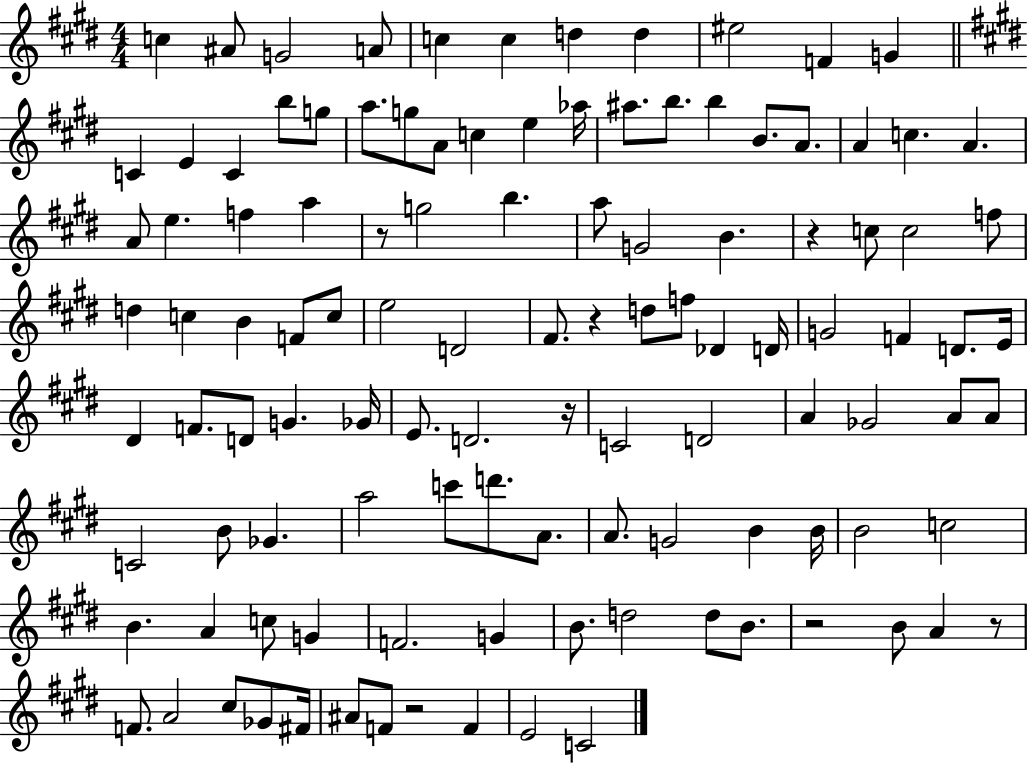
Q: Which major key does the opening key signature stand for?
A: E major